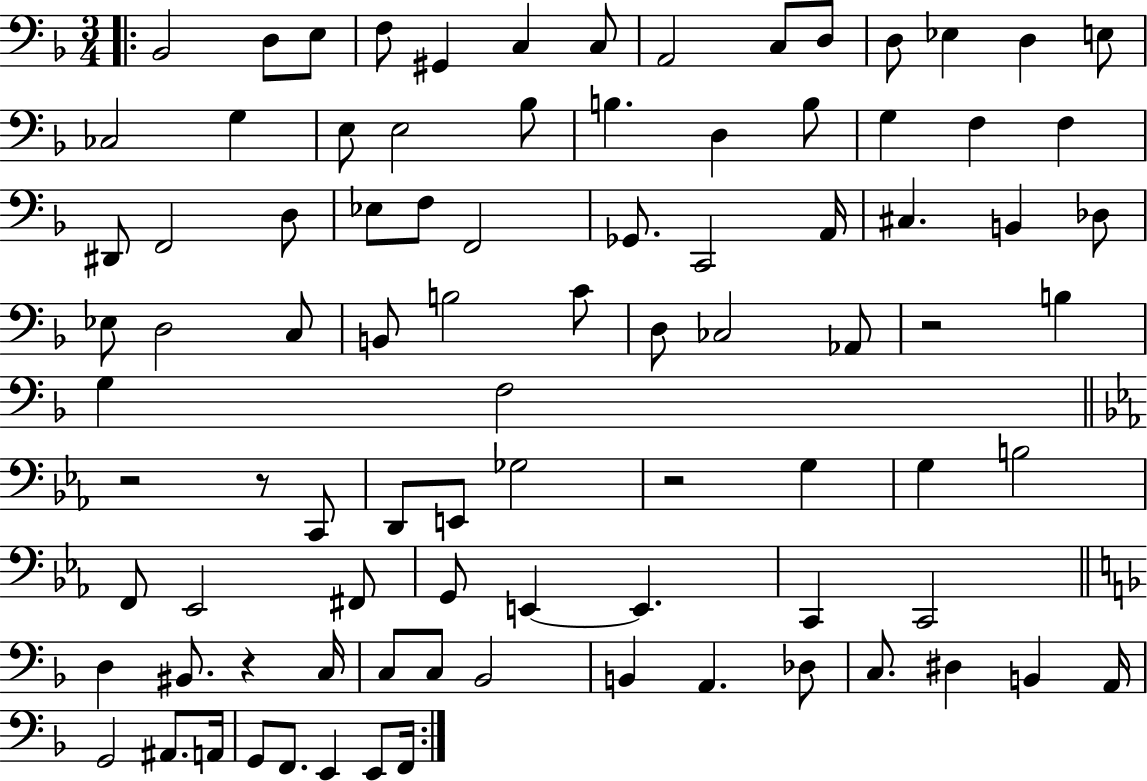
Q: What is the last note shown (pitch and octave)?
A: F2